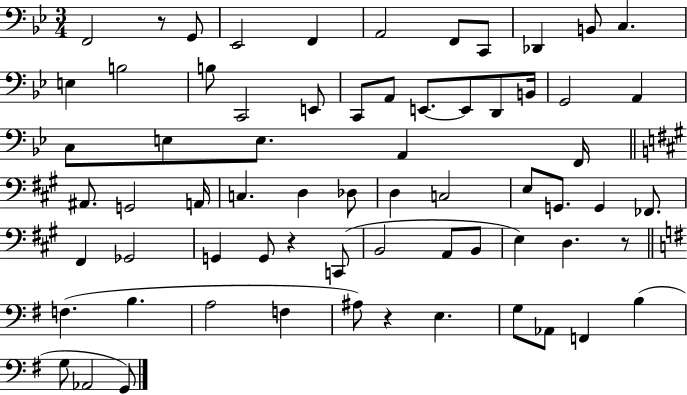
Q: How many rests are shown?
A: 4